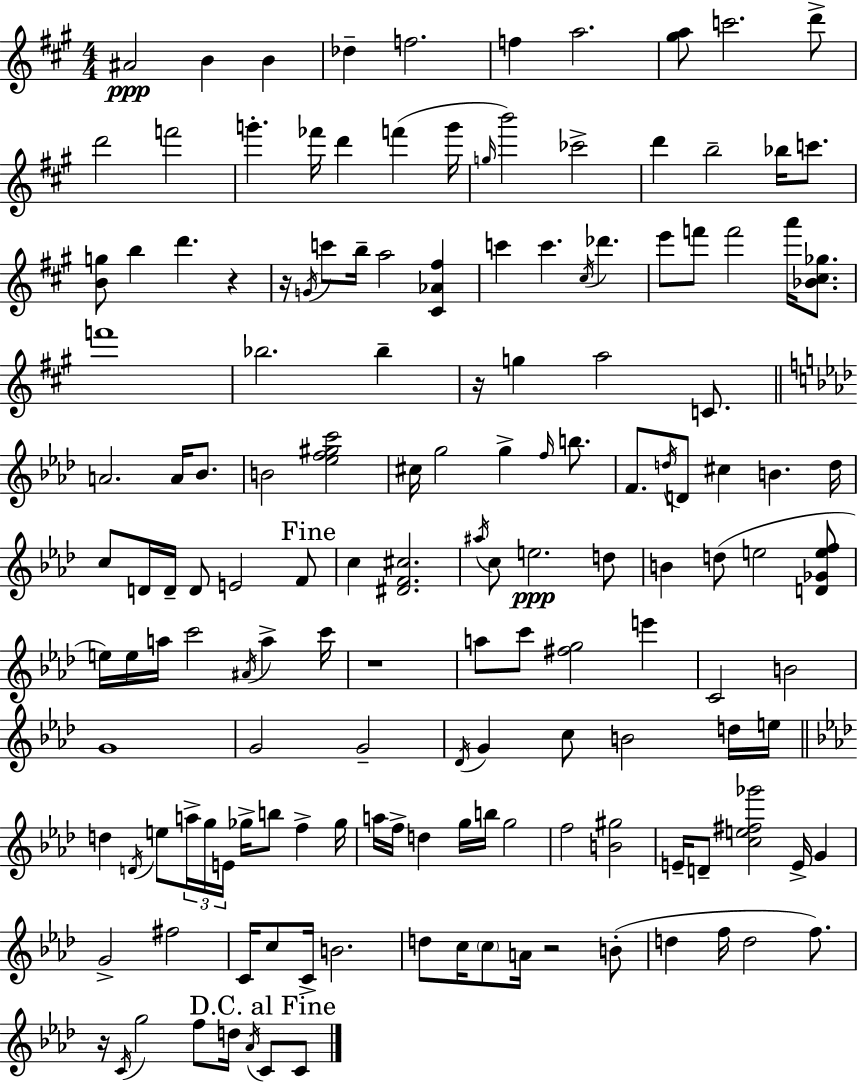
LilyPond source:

{
  \clef treble
  \numericTimeSignature
  \time 4/4
  \key a \major
  ais'2\ppp b'4 b'4 | des''4-- f''2. | f''4 a''2. | <gis'' a''>8 c'''2. d'''8-> | \break d'''2 f'''2 | g'''4.-. fes'''16 d'''4 f'''4( g'''16 | \grace { g''16 }) b'''2 ces'''2-> | d'''4 b''2-- bes''16 c'''8. | \break <b' g''>8 b''4 d'''4. r4 | r16 \acciaccatura { g'16 } c'''8 b''16-- a''2 <cis' aes' fis''>4 | c'''4 c'''4. \acciaccatura { cis''16 } des'''4. | e'''8 f'''8 f'''2 a'''16 <bes' cis'' ges''>8. | \break f'''1 | bes''2. bes''4-- | r16 g''4 a''2 c'8. | \bar "||" \break \key f \minor a'2. a'16 bes'8. | b'2 <ees'' f'' gis'' c'''>2 | cis''16 g''2 g''4-> \grace { f''16 } b''8. | f'8. \acciaccatura { d''16 } d'8 cis''4 b'4. d''16 | \break c''8 d'16 d'16-- d'8 e'2 f'8 | \once \override Score.RehearsalMark.break-visibility = #begin-of-line-invisible \once \override Score.RehearsalMark.self-alignment-X = #RIGHT \mark "Fine" c''4 <dis' f' cis''>2. | \acciaccatura { ais''16 } c''8 e''2.\ppp d''8 | b'4 d''8( e''2 <d' ges' e'' f''>8 | \break e''16) e''16 a''16 c'''2 \acciaccatura { ais'16 } a''4-> c'''16 | r1 | a''8 c'''8 <fis'' g''>2 e'''4 | c'2 b'2 | \break g'1 | g'2 g'2-- | \acciaccatura { des'16 } g'4 c''8 b'2 d''16 e''16 | \bar "||" \break \key aes \major d''4 \acciaccatura { d'16 } e''8 \tuplet 3/2 { a''16-> g''16 e'16 } ges''16-> b''8 f''4-> ges''16 | a''16 f''16-> d''4 g''16 b''16 g''2 | f''2 <b' gis''>2 | e'16-- d'8-- <c'' e'' fis'' ges'''>2 e'16-> g'4 | \break g'2-> fis''2 | c'16 c''8 c'16-> b'2. | d''8 c''16 \parenthesize c''8 a'16 r2 b'8-.( | d''4 f''16 d''2 f''8.) | \break r16 \acciaccatura { c'16 } g''2 f''8 d''16 \acciaccatura { aes'16 } c'8 c'8 | \once \override Score.RehearsalMark.break-visibility = #begin-of-line-invisible \once \override Score.RehearsalMark.self-alignment-X = #RIGHT \mark "D.C. al Fine" \bar "|."
}